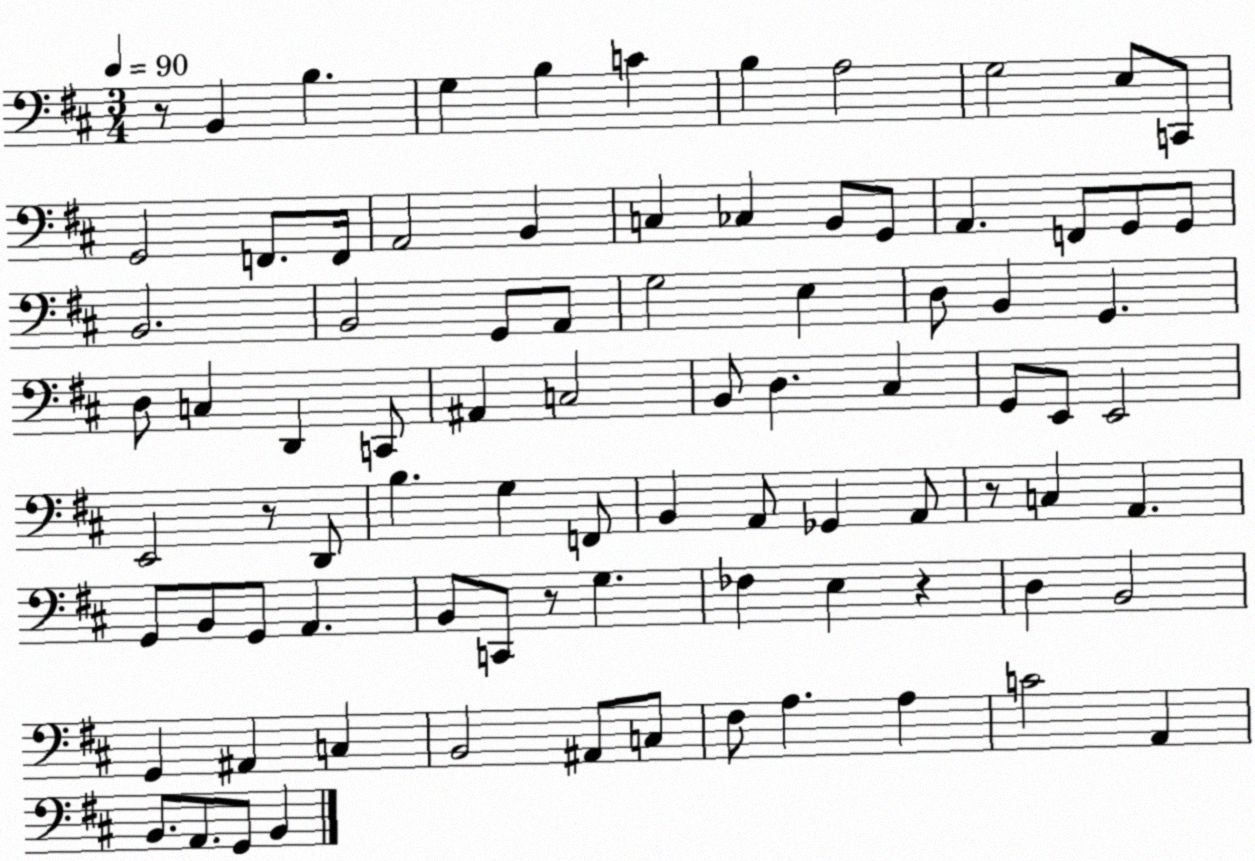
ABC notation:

X:1
T:
M:3/4
L:1/8
Q:1/4=90
K:D clef=bass
z B,,2 B,3 | G,2 B,2 =C2 | B,2 A,4 | G,4 E, =C,, |
G,,4 =F,,3/2 =F,,/2 | A,,4 B,,2 | =C,2 _C,2 B,, G,, | A,,3 =F,, G,, G,, |
B,,6 | B,,4 G,, A,, | G,4 E,2 | D, B,,2 G,,3 |
D, =C,2 D,,2 =C,, | ^A,,2 =C,4 | B,, D,3 C,2 | G,, E,, E,,4 |
E,,4 z D,, | B,3 G,2 =F,, | B,,2 A,, _G,,2 A,, | z =C,2 A,,3 |
G,, B,, G,, A,,3 | B,, =C,, z G,3 | _F,2 E,2 z2 | D,2 B,,4 |
G,,2 ^A,,2 =C,2 | B,,4 ^A,, =C, | F, A,3 A,2 | =C4 A,,2 |
B,,3/2 A,,3/2 G,, B,,2 |]